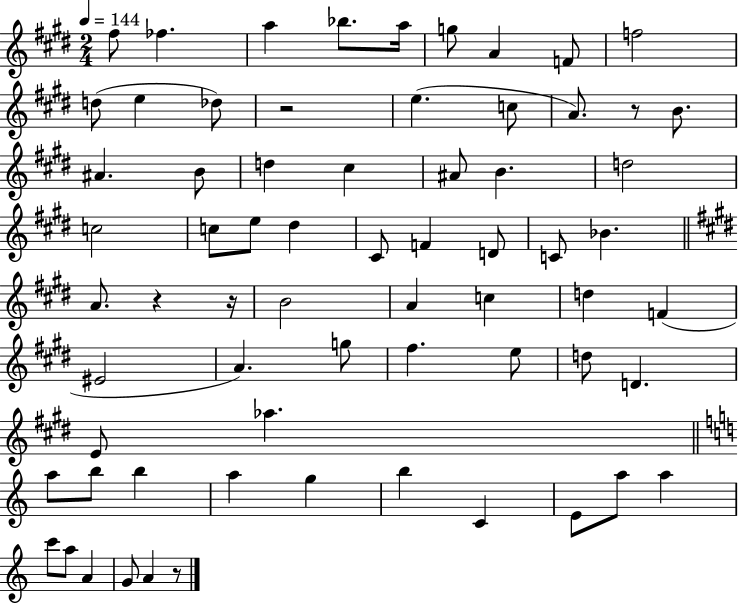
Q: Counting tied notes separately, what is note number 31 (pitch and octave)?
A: C4